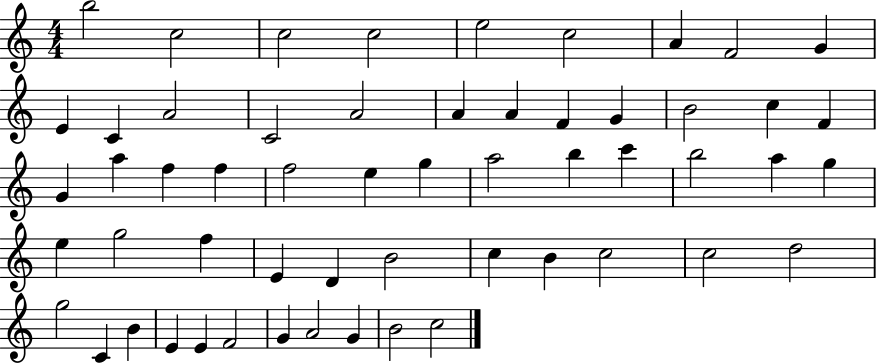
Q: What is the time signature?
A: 4/4